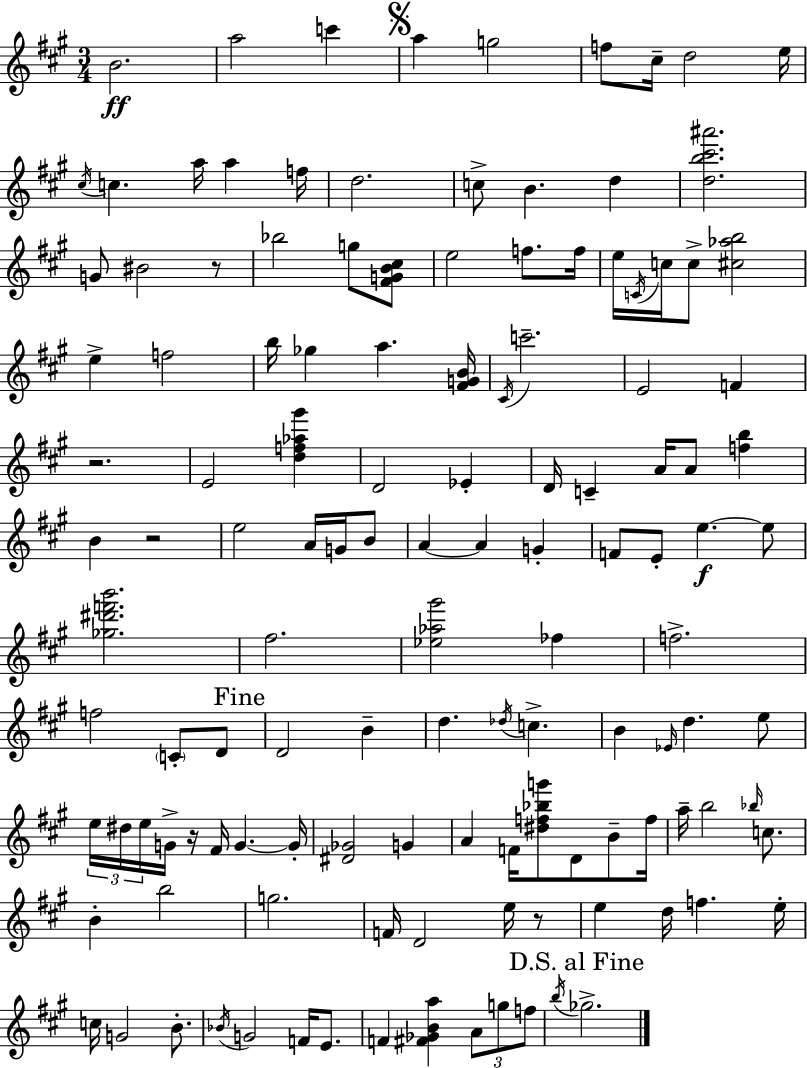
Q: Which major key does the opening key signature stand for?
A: A major